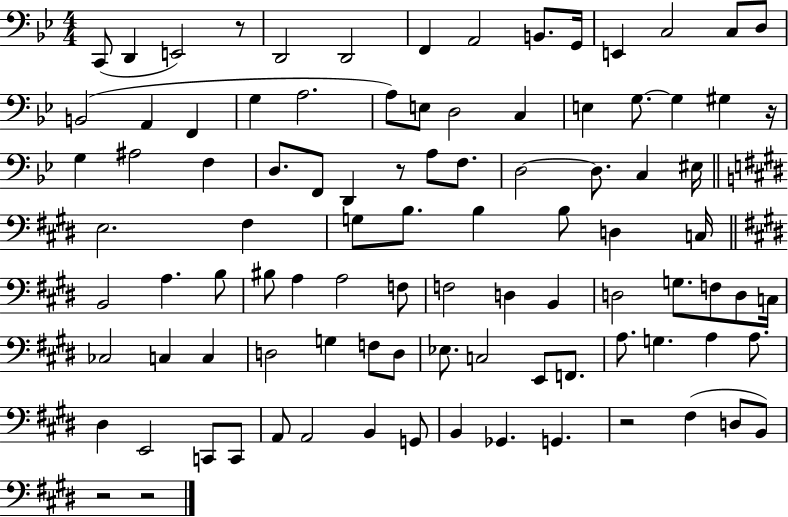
C2/e D2/q E2/h R/e D2/h D2/h F2/q A2/h B2/e. G2/s E2/q C3/h C3/e D3/e B2/h A2/q F2/q G3/q A3/h. A3/e E3/e D3/h C3/q E3/q G3/e. G3/q G#3/q R/s G3/q A#3/h F3/q D3/e. F2/e D2/q R/e A3/e F3/e. D3/h D3/e. C3/q E#3/s E3/h. F#3/q G3/e B3/e. B3/q B3/e D3/q C3/s B2/h A3/q. B3/e B#3/e A3/q A3/h F3/e F3/h D3/q B2/q D3/h G3/e. F3/e D3/e C3/s Cb3/h C3/q C3/q D3/h G3/q F3/e D3/e Eb3/e. C3/h E2/e F2/e. A3/e. G3/q. A3/q A3/e. D#3/q E2/h C2/e C2/e A2/e A2/h B2/q G2/e B2/q Gb2/q. G2/q. R/h F#3/q D3/e B2/e R/h R/h